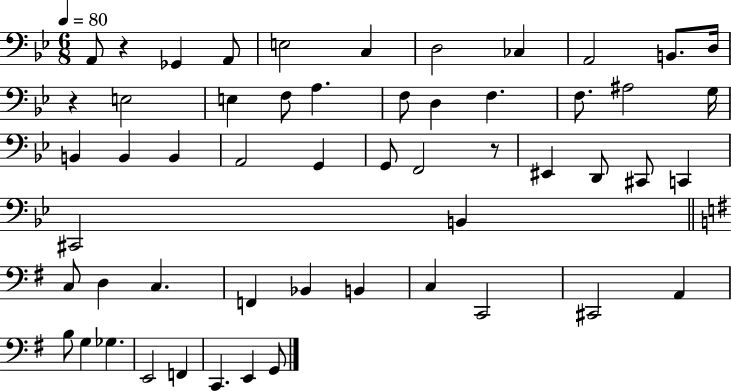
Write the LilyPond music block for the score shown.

{
  \clef bass
  \numericTimeSignature
  \time 6/8
  \key bes \major
  \tempo 4 = 80
  a,8 r4 ges,4 a,8 | e2 c4 | d2 ces4 | a,2 b,8. d16 | \break r4 e2 | e4 f8 a4. | f8 d4 f4. | f8. ais2 g16 | \break b,4 b,4 b,4 | a,2 g,4 | g,8 f,2 r8 | eis,4 d,8 cis,8 c,4 | \break cis,2 b,4 | \bar "||" \break \key g \major c8 d4 c4. | f,4 bes,4 b,4 | c4 c,2 | cis,2 a,4 | \break b8 g4 ges4. | e,2 f,4 | c,4. e,4 g,8 | \bar "|."
}